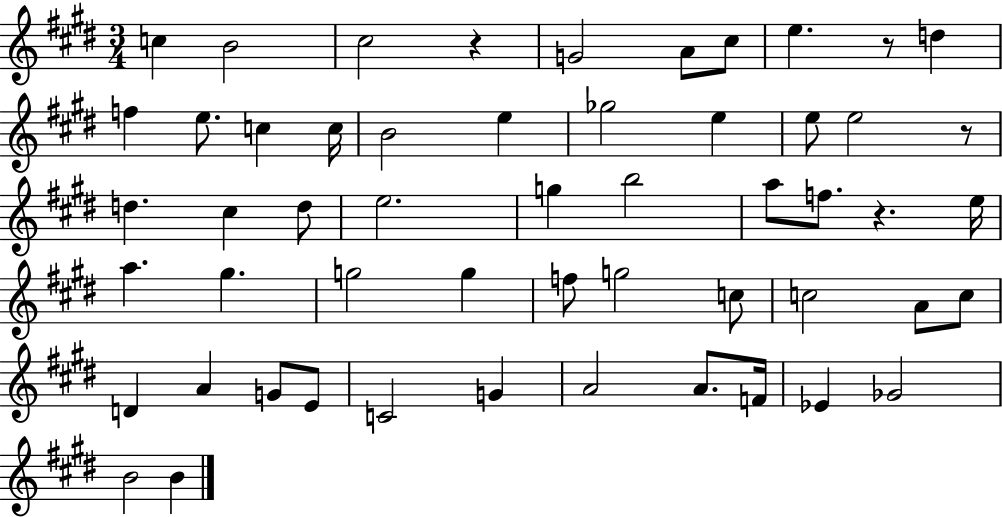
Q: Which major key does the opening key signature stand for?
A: E major